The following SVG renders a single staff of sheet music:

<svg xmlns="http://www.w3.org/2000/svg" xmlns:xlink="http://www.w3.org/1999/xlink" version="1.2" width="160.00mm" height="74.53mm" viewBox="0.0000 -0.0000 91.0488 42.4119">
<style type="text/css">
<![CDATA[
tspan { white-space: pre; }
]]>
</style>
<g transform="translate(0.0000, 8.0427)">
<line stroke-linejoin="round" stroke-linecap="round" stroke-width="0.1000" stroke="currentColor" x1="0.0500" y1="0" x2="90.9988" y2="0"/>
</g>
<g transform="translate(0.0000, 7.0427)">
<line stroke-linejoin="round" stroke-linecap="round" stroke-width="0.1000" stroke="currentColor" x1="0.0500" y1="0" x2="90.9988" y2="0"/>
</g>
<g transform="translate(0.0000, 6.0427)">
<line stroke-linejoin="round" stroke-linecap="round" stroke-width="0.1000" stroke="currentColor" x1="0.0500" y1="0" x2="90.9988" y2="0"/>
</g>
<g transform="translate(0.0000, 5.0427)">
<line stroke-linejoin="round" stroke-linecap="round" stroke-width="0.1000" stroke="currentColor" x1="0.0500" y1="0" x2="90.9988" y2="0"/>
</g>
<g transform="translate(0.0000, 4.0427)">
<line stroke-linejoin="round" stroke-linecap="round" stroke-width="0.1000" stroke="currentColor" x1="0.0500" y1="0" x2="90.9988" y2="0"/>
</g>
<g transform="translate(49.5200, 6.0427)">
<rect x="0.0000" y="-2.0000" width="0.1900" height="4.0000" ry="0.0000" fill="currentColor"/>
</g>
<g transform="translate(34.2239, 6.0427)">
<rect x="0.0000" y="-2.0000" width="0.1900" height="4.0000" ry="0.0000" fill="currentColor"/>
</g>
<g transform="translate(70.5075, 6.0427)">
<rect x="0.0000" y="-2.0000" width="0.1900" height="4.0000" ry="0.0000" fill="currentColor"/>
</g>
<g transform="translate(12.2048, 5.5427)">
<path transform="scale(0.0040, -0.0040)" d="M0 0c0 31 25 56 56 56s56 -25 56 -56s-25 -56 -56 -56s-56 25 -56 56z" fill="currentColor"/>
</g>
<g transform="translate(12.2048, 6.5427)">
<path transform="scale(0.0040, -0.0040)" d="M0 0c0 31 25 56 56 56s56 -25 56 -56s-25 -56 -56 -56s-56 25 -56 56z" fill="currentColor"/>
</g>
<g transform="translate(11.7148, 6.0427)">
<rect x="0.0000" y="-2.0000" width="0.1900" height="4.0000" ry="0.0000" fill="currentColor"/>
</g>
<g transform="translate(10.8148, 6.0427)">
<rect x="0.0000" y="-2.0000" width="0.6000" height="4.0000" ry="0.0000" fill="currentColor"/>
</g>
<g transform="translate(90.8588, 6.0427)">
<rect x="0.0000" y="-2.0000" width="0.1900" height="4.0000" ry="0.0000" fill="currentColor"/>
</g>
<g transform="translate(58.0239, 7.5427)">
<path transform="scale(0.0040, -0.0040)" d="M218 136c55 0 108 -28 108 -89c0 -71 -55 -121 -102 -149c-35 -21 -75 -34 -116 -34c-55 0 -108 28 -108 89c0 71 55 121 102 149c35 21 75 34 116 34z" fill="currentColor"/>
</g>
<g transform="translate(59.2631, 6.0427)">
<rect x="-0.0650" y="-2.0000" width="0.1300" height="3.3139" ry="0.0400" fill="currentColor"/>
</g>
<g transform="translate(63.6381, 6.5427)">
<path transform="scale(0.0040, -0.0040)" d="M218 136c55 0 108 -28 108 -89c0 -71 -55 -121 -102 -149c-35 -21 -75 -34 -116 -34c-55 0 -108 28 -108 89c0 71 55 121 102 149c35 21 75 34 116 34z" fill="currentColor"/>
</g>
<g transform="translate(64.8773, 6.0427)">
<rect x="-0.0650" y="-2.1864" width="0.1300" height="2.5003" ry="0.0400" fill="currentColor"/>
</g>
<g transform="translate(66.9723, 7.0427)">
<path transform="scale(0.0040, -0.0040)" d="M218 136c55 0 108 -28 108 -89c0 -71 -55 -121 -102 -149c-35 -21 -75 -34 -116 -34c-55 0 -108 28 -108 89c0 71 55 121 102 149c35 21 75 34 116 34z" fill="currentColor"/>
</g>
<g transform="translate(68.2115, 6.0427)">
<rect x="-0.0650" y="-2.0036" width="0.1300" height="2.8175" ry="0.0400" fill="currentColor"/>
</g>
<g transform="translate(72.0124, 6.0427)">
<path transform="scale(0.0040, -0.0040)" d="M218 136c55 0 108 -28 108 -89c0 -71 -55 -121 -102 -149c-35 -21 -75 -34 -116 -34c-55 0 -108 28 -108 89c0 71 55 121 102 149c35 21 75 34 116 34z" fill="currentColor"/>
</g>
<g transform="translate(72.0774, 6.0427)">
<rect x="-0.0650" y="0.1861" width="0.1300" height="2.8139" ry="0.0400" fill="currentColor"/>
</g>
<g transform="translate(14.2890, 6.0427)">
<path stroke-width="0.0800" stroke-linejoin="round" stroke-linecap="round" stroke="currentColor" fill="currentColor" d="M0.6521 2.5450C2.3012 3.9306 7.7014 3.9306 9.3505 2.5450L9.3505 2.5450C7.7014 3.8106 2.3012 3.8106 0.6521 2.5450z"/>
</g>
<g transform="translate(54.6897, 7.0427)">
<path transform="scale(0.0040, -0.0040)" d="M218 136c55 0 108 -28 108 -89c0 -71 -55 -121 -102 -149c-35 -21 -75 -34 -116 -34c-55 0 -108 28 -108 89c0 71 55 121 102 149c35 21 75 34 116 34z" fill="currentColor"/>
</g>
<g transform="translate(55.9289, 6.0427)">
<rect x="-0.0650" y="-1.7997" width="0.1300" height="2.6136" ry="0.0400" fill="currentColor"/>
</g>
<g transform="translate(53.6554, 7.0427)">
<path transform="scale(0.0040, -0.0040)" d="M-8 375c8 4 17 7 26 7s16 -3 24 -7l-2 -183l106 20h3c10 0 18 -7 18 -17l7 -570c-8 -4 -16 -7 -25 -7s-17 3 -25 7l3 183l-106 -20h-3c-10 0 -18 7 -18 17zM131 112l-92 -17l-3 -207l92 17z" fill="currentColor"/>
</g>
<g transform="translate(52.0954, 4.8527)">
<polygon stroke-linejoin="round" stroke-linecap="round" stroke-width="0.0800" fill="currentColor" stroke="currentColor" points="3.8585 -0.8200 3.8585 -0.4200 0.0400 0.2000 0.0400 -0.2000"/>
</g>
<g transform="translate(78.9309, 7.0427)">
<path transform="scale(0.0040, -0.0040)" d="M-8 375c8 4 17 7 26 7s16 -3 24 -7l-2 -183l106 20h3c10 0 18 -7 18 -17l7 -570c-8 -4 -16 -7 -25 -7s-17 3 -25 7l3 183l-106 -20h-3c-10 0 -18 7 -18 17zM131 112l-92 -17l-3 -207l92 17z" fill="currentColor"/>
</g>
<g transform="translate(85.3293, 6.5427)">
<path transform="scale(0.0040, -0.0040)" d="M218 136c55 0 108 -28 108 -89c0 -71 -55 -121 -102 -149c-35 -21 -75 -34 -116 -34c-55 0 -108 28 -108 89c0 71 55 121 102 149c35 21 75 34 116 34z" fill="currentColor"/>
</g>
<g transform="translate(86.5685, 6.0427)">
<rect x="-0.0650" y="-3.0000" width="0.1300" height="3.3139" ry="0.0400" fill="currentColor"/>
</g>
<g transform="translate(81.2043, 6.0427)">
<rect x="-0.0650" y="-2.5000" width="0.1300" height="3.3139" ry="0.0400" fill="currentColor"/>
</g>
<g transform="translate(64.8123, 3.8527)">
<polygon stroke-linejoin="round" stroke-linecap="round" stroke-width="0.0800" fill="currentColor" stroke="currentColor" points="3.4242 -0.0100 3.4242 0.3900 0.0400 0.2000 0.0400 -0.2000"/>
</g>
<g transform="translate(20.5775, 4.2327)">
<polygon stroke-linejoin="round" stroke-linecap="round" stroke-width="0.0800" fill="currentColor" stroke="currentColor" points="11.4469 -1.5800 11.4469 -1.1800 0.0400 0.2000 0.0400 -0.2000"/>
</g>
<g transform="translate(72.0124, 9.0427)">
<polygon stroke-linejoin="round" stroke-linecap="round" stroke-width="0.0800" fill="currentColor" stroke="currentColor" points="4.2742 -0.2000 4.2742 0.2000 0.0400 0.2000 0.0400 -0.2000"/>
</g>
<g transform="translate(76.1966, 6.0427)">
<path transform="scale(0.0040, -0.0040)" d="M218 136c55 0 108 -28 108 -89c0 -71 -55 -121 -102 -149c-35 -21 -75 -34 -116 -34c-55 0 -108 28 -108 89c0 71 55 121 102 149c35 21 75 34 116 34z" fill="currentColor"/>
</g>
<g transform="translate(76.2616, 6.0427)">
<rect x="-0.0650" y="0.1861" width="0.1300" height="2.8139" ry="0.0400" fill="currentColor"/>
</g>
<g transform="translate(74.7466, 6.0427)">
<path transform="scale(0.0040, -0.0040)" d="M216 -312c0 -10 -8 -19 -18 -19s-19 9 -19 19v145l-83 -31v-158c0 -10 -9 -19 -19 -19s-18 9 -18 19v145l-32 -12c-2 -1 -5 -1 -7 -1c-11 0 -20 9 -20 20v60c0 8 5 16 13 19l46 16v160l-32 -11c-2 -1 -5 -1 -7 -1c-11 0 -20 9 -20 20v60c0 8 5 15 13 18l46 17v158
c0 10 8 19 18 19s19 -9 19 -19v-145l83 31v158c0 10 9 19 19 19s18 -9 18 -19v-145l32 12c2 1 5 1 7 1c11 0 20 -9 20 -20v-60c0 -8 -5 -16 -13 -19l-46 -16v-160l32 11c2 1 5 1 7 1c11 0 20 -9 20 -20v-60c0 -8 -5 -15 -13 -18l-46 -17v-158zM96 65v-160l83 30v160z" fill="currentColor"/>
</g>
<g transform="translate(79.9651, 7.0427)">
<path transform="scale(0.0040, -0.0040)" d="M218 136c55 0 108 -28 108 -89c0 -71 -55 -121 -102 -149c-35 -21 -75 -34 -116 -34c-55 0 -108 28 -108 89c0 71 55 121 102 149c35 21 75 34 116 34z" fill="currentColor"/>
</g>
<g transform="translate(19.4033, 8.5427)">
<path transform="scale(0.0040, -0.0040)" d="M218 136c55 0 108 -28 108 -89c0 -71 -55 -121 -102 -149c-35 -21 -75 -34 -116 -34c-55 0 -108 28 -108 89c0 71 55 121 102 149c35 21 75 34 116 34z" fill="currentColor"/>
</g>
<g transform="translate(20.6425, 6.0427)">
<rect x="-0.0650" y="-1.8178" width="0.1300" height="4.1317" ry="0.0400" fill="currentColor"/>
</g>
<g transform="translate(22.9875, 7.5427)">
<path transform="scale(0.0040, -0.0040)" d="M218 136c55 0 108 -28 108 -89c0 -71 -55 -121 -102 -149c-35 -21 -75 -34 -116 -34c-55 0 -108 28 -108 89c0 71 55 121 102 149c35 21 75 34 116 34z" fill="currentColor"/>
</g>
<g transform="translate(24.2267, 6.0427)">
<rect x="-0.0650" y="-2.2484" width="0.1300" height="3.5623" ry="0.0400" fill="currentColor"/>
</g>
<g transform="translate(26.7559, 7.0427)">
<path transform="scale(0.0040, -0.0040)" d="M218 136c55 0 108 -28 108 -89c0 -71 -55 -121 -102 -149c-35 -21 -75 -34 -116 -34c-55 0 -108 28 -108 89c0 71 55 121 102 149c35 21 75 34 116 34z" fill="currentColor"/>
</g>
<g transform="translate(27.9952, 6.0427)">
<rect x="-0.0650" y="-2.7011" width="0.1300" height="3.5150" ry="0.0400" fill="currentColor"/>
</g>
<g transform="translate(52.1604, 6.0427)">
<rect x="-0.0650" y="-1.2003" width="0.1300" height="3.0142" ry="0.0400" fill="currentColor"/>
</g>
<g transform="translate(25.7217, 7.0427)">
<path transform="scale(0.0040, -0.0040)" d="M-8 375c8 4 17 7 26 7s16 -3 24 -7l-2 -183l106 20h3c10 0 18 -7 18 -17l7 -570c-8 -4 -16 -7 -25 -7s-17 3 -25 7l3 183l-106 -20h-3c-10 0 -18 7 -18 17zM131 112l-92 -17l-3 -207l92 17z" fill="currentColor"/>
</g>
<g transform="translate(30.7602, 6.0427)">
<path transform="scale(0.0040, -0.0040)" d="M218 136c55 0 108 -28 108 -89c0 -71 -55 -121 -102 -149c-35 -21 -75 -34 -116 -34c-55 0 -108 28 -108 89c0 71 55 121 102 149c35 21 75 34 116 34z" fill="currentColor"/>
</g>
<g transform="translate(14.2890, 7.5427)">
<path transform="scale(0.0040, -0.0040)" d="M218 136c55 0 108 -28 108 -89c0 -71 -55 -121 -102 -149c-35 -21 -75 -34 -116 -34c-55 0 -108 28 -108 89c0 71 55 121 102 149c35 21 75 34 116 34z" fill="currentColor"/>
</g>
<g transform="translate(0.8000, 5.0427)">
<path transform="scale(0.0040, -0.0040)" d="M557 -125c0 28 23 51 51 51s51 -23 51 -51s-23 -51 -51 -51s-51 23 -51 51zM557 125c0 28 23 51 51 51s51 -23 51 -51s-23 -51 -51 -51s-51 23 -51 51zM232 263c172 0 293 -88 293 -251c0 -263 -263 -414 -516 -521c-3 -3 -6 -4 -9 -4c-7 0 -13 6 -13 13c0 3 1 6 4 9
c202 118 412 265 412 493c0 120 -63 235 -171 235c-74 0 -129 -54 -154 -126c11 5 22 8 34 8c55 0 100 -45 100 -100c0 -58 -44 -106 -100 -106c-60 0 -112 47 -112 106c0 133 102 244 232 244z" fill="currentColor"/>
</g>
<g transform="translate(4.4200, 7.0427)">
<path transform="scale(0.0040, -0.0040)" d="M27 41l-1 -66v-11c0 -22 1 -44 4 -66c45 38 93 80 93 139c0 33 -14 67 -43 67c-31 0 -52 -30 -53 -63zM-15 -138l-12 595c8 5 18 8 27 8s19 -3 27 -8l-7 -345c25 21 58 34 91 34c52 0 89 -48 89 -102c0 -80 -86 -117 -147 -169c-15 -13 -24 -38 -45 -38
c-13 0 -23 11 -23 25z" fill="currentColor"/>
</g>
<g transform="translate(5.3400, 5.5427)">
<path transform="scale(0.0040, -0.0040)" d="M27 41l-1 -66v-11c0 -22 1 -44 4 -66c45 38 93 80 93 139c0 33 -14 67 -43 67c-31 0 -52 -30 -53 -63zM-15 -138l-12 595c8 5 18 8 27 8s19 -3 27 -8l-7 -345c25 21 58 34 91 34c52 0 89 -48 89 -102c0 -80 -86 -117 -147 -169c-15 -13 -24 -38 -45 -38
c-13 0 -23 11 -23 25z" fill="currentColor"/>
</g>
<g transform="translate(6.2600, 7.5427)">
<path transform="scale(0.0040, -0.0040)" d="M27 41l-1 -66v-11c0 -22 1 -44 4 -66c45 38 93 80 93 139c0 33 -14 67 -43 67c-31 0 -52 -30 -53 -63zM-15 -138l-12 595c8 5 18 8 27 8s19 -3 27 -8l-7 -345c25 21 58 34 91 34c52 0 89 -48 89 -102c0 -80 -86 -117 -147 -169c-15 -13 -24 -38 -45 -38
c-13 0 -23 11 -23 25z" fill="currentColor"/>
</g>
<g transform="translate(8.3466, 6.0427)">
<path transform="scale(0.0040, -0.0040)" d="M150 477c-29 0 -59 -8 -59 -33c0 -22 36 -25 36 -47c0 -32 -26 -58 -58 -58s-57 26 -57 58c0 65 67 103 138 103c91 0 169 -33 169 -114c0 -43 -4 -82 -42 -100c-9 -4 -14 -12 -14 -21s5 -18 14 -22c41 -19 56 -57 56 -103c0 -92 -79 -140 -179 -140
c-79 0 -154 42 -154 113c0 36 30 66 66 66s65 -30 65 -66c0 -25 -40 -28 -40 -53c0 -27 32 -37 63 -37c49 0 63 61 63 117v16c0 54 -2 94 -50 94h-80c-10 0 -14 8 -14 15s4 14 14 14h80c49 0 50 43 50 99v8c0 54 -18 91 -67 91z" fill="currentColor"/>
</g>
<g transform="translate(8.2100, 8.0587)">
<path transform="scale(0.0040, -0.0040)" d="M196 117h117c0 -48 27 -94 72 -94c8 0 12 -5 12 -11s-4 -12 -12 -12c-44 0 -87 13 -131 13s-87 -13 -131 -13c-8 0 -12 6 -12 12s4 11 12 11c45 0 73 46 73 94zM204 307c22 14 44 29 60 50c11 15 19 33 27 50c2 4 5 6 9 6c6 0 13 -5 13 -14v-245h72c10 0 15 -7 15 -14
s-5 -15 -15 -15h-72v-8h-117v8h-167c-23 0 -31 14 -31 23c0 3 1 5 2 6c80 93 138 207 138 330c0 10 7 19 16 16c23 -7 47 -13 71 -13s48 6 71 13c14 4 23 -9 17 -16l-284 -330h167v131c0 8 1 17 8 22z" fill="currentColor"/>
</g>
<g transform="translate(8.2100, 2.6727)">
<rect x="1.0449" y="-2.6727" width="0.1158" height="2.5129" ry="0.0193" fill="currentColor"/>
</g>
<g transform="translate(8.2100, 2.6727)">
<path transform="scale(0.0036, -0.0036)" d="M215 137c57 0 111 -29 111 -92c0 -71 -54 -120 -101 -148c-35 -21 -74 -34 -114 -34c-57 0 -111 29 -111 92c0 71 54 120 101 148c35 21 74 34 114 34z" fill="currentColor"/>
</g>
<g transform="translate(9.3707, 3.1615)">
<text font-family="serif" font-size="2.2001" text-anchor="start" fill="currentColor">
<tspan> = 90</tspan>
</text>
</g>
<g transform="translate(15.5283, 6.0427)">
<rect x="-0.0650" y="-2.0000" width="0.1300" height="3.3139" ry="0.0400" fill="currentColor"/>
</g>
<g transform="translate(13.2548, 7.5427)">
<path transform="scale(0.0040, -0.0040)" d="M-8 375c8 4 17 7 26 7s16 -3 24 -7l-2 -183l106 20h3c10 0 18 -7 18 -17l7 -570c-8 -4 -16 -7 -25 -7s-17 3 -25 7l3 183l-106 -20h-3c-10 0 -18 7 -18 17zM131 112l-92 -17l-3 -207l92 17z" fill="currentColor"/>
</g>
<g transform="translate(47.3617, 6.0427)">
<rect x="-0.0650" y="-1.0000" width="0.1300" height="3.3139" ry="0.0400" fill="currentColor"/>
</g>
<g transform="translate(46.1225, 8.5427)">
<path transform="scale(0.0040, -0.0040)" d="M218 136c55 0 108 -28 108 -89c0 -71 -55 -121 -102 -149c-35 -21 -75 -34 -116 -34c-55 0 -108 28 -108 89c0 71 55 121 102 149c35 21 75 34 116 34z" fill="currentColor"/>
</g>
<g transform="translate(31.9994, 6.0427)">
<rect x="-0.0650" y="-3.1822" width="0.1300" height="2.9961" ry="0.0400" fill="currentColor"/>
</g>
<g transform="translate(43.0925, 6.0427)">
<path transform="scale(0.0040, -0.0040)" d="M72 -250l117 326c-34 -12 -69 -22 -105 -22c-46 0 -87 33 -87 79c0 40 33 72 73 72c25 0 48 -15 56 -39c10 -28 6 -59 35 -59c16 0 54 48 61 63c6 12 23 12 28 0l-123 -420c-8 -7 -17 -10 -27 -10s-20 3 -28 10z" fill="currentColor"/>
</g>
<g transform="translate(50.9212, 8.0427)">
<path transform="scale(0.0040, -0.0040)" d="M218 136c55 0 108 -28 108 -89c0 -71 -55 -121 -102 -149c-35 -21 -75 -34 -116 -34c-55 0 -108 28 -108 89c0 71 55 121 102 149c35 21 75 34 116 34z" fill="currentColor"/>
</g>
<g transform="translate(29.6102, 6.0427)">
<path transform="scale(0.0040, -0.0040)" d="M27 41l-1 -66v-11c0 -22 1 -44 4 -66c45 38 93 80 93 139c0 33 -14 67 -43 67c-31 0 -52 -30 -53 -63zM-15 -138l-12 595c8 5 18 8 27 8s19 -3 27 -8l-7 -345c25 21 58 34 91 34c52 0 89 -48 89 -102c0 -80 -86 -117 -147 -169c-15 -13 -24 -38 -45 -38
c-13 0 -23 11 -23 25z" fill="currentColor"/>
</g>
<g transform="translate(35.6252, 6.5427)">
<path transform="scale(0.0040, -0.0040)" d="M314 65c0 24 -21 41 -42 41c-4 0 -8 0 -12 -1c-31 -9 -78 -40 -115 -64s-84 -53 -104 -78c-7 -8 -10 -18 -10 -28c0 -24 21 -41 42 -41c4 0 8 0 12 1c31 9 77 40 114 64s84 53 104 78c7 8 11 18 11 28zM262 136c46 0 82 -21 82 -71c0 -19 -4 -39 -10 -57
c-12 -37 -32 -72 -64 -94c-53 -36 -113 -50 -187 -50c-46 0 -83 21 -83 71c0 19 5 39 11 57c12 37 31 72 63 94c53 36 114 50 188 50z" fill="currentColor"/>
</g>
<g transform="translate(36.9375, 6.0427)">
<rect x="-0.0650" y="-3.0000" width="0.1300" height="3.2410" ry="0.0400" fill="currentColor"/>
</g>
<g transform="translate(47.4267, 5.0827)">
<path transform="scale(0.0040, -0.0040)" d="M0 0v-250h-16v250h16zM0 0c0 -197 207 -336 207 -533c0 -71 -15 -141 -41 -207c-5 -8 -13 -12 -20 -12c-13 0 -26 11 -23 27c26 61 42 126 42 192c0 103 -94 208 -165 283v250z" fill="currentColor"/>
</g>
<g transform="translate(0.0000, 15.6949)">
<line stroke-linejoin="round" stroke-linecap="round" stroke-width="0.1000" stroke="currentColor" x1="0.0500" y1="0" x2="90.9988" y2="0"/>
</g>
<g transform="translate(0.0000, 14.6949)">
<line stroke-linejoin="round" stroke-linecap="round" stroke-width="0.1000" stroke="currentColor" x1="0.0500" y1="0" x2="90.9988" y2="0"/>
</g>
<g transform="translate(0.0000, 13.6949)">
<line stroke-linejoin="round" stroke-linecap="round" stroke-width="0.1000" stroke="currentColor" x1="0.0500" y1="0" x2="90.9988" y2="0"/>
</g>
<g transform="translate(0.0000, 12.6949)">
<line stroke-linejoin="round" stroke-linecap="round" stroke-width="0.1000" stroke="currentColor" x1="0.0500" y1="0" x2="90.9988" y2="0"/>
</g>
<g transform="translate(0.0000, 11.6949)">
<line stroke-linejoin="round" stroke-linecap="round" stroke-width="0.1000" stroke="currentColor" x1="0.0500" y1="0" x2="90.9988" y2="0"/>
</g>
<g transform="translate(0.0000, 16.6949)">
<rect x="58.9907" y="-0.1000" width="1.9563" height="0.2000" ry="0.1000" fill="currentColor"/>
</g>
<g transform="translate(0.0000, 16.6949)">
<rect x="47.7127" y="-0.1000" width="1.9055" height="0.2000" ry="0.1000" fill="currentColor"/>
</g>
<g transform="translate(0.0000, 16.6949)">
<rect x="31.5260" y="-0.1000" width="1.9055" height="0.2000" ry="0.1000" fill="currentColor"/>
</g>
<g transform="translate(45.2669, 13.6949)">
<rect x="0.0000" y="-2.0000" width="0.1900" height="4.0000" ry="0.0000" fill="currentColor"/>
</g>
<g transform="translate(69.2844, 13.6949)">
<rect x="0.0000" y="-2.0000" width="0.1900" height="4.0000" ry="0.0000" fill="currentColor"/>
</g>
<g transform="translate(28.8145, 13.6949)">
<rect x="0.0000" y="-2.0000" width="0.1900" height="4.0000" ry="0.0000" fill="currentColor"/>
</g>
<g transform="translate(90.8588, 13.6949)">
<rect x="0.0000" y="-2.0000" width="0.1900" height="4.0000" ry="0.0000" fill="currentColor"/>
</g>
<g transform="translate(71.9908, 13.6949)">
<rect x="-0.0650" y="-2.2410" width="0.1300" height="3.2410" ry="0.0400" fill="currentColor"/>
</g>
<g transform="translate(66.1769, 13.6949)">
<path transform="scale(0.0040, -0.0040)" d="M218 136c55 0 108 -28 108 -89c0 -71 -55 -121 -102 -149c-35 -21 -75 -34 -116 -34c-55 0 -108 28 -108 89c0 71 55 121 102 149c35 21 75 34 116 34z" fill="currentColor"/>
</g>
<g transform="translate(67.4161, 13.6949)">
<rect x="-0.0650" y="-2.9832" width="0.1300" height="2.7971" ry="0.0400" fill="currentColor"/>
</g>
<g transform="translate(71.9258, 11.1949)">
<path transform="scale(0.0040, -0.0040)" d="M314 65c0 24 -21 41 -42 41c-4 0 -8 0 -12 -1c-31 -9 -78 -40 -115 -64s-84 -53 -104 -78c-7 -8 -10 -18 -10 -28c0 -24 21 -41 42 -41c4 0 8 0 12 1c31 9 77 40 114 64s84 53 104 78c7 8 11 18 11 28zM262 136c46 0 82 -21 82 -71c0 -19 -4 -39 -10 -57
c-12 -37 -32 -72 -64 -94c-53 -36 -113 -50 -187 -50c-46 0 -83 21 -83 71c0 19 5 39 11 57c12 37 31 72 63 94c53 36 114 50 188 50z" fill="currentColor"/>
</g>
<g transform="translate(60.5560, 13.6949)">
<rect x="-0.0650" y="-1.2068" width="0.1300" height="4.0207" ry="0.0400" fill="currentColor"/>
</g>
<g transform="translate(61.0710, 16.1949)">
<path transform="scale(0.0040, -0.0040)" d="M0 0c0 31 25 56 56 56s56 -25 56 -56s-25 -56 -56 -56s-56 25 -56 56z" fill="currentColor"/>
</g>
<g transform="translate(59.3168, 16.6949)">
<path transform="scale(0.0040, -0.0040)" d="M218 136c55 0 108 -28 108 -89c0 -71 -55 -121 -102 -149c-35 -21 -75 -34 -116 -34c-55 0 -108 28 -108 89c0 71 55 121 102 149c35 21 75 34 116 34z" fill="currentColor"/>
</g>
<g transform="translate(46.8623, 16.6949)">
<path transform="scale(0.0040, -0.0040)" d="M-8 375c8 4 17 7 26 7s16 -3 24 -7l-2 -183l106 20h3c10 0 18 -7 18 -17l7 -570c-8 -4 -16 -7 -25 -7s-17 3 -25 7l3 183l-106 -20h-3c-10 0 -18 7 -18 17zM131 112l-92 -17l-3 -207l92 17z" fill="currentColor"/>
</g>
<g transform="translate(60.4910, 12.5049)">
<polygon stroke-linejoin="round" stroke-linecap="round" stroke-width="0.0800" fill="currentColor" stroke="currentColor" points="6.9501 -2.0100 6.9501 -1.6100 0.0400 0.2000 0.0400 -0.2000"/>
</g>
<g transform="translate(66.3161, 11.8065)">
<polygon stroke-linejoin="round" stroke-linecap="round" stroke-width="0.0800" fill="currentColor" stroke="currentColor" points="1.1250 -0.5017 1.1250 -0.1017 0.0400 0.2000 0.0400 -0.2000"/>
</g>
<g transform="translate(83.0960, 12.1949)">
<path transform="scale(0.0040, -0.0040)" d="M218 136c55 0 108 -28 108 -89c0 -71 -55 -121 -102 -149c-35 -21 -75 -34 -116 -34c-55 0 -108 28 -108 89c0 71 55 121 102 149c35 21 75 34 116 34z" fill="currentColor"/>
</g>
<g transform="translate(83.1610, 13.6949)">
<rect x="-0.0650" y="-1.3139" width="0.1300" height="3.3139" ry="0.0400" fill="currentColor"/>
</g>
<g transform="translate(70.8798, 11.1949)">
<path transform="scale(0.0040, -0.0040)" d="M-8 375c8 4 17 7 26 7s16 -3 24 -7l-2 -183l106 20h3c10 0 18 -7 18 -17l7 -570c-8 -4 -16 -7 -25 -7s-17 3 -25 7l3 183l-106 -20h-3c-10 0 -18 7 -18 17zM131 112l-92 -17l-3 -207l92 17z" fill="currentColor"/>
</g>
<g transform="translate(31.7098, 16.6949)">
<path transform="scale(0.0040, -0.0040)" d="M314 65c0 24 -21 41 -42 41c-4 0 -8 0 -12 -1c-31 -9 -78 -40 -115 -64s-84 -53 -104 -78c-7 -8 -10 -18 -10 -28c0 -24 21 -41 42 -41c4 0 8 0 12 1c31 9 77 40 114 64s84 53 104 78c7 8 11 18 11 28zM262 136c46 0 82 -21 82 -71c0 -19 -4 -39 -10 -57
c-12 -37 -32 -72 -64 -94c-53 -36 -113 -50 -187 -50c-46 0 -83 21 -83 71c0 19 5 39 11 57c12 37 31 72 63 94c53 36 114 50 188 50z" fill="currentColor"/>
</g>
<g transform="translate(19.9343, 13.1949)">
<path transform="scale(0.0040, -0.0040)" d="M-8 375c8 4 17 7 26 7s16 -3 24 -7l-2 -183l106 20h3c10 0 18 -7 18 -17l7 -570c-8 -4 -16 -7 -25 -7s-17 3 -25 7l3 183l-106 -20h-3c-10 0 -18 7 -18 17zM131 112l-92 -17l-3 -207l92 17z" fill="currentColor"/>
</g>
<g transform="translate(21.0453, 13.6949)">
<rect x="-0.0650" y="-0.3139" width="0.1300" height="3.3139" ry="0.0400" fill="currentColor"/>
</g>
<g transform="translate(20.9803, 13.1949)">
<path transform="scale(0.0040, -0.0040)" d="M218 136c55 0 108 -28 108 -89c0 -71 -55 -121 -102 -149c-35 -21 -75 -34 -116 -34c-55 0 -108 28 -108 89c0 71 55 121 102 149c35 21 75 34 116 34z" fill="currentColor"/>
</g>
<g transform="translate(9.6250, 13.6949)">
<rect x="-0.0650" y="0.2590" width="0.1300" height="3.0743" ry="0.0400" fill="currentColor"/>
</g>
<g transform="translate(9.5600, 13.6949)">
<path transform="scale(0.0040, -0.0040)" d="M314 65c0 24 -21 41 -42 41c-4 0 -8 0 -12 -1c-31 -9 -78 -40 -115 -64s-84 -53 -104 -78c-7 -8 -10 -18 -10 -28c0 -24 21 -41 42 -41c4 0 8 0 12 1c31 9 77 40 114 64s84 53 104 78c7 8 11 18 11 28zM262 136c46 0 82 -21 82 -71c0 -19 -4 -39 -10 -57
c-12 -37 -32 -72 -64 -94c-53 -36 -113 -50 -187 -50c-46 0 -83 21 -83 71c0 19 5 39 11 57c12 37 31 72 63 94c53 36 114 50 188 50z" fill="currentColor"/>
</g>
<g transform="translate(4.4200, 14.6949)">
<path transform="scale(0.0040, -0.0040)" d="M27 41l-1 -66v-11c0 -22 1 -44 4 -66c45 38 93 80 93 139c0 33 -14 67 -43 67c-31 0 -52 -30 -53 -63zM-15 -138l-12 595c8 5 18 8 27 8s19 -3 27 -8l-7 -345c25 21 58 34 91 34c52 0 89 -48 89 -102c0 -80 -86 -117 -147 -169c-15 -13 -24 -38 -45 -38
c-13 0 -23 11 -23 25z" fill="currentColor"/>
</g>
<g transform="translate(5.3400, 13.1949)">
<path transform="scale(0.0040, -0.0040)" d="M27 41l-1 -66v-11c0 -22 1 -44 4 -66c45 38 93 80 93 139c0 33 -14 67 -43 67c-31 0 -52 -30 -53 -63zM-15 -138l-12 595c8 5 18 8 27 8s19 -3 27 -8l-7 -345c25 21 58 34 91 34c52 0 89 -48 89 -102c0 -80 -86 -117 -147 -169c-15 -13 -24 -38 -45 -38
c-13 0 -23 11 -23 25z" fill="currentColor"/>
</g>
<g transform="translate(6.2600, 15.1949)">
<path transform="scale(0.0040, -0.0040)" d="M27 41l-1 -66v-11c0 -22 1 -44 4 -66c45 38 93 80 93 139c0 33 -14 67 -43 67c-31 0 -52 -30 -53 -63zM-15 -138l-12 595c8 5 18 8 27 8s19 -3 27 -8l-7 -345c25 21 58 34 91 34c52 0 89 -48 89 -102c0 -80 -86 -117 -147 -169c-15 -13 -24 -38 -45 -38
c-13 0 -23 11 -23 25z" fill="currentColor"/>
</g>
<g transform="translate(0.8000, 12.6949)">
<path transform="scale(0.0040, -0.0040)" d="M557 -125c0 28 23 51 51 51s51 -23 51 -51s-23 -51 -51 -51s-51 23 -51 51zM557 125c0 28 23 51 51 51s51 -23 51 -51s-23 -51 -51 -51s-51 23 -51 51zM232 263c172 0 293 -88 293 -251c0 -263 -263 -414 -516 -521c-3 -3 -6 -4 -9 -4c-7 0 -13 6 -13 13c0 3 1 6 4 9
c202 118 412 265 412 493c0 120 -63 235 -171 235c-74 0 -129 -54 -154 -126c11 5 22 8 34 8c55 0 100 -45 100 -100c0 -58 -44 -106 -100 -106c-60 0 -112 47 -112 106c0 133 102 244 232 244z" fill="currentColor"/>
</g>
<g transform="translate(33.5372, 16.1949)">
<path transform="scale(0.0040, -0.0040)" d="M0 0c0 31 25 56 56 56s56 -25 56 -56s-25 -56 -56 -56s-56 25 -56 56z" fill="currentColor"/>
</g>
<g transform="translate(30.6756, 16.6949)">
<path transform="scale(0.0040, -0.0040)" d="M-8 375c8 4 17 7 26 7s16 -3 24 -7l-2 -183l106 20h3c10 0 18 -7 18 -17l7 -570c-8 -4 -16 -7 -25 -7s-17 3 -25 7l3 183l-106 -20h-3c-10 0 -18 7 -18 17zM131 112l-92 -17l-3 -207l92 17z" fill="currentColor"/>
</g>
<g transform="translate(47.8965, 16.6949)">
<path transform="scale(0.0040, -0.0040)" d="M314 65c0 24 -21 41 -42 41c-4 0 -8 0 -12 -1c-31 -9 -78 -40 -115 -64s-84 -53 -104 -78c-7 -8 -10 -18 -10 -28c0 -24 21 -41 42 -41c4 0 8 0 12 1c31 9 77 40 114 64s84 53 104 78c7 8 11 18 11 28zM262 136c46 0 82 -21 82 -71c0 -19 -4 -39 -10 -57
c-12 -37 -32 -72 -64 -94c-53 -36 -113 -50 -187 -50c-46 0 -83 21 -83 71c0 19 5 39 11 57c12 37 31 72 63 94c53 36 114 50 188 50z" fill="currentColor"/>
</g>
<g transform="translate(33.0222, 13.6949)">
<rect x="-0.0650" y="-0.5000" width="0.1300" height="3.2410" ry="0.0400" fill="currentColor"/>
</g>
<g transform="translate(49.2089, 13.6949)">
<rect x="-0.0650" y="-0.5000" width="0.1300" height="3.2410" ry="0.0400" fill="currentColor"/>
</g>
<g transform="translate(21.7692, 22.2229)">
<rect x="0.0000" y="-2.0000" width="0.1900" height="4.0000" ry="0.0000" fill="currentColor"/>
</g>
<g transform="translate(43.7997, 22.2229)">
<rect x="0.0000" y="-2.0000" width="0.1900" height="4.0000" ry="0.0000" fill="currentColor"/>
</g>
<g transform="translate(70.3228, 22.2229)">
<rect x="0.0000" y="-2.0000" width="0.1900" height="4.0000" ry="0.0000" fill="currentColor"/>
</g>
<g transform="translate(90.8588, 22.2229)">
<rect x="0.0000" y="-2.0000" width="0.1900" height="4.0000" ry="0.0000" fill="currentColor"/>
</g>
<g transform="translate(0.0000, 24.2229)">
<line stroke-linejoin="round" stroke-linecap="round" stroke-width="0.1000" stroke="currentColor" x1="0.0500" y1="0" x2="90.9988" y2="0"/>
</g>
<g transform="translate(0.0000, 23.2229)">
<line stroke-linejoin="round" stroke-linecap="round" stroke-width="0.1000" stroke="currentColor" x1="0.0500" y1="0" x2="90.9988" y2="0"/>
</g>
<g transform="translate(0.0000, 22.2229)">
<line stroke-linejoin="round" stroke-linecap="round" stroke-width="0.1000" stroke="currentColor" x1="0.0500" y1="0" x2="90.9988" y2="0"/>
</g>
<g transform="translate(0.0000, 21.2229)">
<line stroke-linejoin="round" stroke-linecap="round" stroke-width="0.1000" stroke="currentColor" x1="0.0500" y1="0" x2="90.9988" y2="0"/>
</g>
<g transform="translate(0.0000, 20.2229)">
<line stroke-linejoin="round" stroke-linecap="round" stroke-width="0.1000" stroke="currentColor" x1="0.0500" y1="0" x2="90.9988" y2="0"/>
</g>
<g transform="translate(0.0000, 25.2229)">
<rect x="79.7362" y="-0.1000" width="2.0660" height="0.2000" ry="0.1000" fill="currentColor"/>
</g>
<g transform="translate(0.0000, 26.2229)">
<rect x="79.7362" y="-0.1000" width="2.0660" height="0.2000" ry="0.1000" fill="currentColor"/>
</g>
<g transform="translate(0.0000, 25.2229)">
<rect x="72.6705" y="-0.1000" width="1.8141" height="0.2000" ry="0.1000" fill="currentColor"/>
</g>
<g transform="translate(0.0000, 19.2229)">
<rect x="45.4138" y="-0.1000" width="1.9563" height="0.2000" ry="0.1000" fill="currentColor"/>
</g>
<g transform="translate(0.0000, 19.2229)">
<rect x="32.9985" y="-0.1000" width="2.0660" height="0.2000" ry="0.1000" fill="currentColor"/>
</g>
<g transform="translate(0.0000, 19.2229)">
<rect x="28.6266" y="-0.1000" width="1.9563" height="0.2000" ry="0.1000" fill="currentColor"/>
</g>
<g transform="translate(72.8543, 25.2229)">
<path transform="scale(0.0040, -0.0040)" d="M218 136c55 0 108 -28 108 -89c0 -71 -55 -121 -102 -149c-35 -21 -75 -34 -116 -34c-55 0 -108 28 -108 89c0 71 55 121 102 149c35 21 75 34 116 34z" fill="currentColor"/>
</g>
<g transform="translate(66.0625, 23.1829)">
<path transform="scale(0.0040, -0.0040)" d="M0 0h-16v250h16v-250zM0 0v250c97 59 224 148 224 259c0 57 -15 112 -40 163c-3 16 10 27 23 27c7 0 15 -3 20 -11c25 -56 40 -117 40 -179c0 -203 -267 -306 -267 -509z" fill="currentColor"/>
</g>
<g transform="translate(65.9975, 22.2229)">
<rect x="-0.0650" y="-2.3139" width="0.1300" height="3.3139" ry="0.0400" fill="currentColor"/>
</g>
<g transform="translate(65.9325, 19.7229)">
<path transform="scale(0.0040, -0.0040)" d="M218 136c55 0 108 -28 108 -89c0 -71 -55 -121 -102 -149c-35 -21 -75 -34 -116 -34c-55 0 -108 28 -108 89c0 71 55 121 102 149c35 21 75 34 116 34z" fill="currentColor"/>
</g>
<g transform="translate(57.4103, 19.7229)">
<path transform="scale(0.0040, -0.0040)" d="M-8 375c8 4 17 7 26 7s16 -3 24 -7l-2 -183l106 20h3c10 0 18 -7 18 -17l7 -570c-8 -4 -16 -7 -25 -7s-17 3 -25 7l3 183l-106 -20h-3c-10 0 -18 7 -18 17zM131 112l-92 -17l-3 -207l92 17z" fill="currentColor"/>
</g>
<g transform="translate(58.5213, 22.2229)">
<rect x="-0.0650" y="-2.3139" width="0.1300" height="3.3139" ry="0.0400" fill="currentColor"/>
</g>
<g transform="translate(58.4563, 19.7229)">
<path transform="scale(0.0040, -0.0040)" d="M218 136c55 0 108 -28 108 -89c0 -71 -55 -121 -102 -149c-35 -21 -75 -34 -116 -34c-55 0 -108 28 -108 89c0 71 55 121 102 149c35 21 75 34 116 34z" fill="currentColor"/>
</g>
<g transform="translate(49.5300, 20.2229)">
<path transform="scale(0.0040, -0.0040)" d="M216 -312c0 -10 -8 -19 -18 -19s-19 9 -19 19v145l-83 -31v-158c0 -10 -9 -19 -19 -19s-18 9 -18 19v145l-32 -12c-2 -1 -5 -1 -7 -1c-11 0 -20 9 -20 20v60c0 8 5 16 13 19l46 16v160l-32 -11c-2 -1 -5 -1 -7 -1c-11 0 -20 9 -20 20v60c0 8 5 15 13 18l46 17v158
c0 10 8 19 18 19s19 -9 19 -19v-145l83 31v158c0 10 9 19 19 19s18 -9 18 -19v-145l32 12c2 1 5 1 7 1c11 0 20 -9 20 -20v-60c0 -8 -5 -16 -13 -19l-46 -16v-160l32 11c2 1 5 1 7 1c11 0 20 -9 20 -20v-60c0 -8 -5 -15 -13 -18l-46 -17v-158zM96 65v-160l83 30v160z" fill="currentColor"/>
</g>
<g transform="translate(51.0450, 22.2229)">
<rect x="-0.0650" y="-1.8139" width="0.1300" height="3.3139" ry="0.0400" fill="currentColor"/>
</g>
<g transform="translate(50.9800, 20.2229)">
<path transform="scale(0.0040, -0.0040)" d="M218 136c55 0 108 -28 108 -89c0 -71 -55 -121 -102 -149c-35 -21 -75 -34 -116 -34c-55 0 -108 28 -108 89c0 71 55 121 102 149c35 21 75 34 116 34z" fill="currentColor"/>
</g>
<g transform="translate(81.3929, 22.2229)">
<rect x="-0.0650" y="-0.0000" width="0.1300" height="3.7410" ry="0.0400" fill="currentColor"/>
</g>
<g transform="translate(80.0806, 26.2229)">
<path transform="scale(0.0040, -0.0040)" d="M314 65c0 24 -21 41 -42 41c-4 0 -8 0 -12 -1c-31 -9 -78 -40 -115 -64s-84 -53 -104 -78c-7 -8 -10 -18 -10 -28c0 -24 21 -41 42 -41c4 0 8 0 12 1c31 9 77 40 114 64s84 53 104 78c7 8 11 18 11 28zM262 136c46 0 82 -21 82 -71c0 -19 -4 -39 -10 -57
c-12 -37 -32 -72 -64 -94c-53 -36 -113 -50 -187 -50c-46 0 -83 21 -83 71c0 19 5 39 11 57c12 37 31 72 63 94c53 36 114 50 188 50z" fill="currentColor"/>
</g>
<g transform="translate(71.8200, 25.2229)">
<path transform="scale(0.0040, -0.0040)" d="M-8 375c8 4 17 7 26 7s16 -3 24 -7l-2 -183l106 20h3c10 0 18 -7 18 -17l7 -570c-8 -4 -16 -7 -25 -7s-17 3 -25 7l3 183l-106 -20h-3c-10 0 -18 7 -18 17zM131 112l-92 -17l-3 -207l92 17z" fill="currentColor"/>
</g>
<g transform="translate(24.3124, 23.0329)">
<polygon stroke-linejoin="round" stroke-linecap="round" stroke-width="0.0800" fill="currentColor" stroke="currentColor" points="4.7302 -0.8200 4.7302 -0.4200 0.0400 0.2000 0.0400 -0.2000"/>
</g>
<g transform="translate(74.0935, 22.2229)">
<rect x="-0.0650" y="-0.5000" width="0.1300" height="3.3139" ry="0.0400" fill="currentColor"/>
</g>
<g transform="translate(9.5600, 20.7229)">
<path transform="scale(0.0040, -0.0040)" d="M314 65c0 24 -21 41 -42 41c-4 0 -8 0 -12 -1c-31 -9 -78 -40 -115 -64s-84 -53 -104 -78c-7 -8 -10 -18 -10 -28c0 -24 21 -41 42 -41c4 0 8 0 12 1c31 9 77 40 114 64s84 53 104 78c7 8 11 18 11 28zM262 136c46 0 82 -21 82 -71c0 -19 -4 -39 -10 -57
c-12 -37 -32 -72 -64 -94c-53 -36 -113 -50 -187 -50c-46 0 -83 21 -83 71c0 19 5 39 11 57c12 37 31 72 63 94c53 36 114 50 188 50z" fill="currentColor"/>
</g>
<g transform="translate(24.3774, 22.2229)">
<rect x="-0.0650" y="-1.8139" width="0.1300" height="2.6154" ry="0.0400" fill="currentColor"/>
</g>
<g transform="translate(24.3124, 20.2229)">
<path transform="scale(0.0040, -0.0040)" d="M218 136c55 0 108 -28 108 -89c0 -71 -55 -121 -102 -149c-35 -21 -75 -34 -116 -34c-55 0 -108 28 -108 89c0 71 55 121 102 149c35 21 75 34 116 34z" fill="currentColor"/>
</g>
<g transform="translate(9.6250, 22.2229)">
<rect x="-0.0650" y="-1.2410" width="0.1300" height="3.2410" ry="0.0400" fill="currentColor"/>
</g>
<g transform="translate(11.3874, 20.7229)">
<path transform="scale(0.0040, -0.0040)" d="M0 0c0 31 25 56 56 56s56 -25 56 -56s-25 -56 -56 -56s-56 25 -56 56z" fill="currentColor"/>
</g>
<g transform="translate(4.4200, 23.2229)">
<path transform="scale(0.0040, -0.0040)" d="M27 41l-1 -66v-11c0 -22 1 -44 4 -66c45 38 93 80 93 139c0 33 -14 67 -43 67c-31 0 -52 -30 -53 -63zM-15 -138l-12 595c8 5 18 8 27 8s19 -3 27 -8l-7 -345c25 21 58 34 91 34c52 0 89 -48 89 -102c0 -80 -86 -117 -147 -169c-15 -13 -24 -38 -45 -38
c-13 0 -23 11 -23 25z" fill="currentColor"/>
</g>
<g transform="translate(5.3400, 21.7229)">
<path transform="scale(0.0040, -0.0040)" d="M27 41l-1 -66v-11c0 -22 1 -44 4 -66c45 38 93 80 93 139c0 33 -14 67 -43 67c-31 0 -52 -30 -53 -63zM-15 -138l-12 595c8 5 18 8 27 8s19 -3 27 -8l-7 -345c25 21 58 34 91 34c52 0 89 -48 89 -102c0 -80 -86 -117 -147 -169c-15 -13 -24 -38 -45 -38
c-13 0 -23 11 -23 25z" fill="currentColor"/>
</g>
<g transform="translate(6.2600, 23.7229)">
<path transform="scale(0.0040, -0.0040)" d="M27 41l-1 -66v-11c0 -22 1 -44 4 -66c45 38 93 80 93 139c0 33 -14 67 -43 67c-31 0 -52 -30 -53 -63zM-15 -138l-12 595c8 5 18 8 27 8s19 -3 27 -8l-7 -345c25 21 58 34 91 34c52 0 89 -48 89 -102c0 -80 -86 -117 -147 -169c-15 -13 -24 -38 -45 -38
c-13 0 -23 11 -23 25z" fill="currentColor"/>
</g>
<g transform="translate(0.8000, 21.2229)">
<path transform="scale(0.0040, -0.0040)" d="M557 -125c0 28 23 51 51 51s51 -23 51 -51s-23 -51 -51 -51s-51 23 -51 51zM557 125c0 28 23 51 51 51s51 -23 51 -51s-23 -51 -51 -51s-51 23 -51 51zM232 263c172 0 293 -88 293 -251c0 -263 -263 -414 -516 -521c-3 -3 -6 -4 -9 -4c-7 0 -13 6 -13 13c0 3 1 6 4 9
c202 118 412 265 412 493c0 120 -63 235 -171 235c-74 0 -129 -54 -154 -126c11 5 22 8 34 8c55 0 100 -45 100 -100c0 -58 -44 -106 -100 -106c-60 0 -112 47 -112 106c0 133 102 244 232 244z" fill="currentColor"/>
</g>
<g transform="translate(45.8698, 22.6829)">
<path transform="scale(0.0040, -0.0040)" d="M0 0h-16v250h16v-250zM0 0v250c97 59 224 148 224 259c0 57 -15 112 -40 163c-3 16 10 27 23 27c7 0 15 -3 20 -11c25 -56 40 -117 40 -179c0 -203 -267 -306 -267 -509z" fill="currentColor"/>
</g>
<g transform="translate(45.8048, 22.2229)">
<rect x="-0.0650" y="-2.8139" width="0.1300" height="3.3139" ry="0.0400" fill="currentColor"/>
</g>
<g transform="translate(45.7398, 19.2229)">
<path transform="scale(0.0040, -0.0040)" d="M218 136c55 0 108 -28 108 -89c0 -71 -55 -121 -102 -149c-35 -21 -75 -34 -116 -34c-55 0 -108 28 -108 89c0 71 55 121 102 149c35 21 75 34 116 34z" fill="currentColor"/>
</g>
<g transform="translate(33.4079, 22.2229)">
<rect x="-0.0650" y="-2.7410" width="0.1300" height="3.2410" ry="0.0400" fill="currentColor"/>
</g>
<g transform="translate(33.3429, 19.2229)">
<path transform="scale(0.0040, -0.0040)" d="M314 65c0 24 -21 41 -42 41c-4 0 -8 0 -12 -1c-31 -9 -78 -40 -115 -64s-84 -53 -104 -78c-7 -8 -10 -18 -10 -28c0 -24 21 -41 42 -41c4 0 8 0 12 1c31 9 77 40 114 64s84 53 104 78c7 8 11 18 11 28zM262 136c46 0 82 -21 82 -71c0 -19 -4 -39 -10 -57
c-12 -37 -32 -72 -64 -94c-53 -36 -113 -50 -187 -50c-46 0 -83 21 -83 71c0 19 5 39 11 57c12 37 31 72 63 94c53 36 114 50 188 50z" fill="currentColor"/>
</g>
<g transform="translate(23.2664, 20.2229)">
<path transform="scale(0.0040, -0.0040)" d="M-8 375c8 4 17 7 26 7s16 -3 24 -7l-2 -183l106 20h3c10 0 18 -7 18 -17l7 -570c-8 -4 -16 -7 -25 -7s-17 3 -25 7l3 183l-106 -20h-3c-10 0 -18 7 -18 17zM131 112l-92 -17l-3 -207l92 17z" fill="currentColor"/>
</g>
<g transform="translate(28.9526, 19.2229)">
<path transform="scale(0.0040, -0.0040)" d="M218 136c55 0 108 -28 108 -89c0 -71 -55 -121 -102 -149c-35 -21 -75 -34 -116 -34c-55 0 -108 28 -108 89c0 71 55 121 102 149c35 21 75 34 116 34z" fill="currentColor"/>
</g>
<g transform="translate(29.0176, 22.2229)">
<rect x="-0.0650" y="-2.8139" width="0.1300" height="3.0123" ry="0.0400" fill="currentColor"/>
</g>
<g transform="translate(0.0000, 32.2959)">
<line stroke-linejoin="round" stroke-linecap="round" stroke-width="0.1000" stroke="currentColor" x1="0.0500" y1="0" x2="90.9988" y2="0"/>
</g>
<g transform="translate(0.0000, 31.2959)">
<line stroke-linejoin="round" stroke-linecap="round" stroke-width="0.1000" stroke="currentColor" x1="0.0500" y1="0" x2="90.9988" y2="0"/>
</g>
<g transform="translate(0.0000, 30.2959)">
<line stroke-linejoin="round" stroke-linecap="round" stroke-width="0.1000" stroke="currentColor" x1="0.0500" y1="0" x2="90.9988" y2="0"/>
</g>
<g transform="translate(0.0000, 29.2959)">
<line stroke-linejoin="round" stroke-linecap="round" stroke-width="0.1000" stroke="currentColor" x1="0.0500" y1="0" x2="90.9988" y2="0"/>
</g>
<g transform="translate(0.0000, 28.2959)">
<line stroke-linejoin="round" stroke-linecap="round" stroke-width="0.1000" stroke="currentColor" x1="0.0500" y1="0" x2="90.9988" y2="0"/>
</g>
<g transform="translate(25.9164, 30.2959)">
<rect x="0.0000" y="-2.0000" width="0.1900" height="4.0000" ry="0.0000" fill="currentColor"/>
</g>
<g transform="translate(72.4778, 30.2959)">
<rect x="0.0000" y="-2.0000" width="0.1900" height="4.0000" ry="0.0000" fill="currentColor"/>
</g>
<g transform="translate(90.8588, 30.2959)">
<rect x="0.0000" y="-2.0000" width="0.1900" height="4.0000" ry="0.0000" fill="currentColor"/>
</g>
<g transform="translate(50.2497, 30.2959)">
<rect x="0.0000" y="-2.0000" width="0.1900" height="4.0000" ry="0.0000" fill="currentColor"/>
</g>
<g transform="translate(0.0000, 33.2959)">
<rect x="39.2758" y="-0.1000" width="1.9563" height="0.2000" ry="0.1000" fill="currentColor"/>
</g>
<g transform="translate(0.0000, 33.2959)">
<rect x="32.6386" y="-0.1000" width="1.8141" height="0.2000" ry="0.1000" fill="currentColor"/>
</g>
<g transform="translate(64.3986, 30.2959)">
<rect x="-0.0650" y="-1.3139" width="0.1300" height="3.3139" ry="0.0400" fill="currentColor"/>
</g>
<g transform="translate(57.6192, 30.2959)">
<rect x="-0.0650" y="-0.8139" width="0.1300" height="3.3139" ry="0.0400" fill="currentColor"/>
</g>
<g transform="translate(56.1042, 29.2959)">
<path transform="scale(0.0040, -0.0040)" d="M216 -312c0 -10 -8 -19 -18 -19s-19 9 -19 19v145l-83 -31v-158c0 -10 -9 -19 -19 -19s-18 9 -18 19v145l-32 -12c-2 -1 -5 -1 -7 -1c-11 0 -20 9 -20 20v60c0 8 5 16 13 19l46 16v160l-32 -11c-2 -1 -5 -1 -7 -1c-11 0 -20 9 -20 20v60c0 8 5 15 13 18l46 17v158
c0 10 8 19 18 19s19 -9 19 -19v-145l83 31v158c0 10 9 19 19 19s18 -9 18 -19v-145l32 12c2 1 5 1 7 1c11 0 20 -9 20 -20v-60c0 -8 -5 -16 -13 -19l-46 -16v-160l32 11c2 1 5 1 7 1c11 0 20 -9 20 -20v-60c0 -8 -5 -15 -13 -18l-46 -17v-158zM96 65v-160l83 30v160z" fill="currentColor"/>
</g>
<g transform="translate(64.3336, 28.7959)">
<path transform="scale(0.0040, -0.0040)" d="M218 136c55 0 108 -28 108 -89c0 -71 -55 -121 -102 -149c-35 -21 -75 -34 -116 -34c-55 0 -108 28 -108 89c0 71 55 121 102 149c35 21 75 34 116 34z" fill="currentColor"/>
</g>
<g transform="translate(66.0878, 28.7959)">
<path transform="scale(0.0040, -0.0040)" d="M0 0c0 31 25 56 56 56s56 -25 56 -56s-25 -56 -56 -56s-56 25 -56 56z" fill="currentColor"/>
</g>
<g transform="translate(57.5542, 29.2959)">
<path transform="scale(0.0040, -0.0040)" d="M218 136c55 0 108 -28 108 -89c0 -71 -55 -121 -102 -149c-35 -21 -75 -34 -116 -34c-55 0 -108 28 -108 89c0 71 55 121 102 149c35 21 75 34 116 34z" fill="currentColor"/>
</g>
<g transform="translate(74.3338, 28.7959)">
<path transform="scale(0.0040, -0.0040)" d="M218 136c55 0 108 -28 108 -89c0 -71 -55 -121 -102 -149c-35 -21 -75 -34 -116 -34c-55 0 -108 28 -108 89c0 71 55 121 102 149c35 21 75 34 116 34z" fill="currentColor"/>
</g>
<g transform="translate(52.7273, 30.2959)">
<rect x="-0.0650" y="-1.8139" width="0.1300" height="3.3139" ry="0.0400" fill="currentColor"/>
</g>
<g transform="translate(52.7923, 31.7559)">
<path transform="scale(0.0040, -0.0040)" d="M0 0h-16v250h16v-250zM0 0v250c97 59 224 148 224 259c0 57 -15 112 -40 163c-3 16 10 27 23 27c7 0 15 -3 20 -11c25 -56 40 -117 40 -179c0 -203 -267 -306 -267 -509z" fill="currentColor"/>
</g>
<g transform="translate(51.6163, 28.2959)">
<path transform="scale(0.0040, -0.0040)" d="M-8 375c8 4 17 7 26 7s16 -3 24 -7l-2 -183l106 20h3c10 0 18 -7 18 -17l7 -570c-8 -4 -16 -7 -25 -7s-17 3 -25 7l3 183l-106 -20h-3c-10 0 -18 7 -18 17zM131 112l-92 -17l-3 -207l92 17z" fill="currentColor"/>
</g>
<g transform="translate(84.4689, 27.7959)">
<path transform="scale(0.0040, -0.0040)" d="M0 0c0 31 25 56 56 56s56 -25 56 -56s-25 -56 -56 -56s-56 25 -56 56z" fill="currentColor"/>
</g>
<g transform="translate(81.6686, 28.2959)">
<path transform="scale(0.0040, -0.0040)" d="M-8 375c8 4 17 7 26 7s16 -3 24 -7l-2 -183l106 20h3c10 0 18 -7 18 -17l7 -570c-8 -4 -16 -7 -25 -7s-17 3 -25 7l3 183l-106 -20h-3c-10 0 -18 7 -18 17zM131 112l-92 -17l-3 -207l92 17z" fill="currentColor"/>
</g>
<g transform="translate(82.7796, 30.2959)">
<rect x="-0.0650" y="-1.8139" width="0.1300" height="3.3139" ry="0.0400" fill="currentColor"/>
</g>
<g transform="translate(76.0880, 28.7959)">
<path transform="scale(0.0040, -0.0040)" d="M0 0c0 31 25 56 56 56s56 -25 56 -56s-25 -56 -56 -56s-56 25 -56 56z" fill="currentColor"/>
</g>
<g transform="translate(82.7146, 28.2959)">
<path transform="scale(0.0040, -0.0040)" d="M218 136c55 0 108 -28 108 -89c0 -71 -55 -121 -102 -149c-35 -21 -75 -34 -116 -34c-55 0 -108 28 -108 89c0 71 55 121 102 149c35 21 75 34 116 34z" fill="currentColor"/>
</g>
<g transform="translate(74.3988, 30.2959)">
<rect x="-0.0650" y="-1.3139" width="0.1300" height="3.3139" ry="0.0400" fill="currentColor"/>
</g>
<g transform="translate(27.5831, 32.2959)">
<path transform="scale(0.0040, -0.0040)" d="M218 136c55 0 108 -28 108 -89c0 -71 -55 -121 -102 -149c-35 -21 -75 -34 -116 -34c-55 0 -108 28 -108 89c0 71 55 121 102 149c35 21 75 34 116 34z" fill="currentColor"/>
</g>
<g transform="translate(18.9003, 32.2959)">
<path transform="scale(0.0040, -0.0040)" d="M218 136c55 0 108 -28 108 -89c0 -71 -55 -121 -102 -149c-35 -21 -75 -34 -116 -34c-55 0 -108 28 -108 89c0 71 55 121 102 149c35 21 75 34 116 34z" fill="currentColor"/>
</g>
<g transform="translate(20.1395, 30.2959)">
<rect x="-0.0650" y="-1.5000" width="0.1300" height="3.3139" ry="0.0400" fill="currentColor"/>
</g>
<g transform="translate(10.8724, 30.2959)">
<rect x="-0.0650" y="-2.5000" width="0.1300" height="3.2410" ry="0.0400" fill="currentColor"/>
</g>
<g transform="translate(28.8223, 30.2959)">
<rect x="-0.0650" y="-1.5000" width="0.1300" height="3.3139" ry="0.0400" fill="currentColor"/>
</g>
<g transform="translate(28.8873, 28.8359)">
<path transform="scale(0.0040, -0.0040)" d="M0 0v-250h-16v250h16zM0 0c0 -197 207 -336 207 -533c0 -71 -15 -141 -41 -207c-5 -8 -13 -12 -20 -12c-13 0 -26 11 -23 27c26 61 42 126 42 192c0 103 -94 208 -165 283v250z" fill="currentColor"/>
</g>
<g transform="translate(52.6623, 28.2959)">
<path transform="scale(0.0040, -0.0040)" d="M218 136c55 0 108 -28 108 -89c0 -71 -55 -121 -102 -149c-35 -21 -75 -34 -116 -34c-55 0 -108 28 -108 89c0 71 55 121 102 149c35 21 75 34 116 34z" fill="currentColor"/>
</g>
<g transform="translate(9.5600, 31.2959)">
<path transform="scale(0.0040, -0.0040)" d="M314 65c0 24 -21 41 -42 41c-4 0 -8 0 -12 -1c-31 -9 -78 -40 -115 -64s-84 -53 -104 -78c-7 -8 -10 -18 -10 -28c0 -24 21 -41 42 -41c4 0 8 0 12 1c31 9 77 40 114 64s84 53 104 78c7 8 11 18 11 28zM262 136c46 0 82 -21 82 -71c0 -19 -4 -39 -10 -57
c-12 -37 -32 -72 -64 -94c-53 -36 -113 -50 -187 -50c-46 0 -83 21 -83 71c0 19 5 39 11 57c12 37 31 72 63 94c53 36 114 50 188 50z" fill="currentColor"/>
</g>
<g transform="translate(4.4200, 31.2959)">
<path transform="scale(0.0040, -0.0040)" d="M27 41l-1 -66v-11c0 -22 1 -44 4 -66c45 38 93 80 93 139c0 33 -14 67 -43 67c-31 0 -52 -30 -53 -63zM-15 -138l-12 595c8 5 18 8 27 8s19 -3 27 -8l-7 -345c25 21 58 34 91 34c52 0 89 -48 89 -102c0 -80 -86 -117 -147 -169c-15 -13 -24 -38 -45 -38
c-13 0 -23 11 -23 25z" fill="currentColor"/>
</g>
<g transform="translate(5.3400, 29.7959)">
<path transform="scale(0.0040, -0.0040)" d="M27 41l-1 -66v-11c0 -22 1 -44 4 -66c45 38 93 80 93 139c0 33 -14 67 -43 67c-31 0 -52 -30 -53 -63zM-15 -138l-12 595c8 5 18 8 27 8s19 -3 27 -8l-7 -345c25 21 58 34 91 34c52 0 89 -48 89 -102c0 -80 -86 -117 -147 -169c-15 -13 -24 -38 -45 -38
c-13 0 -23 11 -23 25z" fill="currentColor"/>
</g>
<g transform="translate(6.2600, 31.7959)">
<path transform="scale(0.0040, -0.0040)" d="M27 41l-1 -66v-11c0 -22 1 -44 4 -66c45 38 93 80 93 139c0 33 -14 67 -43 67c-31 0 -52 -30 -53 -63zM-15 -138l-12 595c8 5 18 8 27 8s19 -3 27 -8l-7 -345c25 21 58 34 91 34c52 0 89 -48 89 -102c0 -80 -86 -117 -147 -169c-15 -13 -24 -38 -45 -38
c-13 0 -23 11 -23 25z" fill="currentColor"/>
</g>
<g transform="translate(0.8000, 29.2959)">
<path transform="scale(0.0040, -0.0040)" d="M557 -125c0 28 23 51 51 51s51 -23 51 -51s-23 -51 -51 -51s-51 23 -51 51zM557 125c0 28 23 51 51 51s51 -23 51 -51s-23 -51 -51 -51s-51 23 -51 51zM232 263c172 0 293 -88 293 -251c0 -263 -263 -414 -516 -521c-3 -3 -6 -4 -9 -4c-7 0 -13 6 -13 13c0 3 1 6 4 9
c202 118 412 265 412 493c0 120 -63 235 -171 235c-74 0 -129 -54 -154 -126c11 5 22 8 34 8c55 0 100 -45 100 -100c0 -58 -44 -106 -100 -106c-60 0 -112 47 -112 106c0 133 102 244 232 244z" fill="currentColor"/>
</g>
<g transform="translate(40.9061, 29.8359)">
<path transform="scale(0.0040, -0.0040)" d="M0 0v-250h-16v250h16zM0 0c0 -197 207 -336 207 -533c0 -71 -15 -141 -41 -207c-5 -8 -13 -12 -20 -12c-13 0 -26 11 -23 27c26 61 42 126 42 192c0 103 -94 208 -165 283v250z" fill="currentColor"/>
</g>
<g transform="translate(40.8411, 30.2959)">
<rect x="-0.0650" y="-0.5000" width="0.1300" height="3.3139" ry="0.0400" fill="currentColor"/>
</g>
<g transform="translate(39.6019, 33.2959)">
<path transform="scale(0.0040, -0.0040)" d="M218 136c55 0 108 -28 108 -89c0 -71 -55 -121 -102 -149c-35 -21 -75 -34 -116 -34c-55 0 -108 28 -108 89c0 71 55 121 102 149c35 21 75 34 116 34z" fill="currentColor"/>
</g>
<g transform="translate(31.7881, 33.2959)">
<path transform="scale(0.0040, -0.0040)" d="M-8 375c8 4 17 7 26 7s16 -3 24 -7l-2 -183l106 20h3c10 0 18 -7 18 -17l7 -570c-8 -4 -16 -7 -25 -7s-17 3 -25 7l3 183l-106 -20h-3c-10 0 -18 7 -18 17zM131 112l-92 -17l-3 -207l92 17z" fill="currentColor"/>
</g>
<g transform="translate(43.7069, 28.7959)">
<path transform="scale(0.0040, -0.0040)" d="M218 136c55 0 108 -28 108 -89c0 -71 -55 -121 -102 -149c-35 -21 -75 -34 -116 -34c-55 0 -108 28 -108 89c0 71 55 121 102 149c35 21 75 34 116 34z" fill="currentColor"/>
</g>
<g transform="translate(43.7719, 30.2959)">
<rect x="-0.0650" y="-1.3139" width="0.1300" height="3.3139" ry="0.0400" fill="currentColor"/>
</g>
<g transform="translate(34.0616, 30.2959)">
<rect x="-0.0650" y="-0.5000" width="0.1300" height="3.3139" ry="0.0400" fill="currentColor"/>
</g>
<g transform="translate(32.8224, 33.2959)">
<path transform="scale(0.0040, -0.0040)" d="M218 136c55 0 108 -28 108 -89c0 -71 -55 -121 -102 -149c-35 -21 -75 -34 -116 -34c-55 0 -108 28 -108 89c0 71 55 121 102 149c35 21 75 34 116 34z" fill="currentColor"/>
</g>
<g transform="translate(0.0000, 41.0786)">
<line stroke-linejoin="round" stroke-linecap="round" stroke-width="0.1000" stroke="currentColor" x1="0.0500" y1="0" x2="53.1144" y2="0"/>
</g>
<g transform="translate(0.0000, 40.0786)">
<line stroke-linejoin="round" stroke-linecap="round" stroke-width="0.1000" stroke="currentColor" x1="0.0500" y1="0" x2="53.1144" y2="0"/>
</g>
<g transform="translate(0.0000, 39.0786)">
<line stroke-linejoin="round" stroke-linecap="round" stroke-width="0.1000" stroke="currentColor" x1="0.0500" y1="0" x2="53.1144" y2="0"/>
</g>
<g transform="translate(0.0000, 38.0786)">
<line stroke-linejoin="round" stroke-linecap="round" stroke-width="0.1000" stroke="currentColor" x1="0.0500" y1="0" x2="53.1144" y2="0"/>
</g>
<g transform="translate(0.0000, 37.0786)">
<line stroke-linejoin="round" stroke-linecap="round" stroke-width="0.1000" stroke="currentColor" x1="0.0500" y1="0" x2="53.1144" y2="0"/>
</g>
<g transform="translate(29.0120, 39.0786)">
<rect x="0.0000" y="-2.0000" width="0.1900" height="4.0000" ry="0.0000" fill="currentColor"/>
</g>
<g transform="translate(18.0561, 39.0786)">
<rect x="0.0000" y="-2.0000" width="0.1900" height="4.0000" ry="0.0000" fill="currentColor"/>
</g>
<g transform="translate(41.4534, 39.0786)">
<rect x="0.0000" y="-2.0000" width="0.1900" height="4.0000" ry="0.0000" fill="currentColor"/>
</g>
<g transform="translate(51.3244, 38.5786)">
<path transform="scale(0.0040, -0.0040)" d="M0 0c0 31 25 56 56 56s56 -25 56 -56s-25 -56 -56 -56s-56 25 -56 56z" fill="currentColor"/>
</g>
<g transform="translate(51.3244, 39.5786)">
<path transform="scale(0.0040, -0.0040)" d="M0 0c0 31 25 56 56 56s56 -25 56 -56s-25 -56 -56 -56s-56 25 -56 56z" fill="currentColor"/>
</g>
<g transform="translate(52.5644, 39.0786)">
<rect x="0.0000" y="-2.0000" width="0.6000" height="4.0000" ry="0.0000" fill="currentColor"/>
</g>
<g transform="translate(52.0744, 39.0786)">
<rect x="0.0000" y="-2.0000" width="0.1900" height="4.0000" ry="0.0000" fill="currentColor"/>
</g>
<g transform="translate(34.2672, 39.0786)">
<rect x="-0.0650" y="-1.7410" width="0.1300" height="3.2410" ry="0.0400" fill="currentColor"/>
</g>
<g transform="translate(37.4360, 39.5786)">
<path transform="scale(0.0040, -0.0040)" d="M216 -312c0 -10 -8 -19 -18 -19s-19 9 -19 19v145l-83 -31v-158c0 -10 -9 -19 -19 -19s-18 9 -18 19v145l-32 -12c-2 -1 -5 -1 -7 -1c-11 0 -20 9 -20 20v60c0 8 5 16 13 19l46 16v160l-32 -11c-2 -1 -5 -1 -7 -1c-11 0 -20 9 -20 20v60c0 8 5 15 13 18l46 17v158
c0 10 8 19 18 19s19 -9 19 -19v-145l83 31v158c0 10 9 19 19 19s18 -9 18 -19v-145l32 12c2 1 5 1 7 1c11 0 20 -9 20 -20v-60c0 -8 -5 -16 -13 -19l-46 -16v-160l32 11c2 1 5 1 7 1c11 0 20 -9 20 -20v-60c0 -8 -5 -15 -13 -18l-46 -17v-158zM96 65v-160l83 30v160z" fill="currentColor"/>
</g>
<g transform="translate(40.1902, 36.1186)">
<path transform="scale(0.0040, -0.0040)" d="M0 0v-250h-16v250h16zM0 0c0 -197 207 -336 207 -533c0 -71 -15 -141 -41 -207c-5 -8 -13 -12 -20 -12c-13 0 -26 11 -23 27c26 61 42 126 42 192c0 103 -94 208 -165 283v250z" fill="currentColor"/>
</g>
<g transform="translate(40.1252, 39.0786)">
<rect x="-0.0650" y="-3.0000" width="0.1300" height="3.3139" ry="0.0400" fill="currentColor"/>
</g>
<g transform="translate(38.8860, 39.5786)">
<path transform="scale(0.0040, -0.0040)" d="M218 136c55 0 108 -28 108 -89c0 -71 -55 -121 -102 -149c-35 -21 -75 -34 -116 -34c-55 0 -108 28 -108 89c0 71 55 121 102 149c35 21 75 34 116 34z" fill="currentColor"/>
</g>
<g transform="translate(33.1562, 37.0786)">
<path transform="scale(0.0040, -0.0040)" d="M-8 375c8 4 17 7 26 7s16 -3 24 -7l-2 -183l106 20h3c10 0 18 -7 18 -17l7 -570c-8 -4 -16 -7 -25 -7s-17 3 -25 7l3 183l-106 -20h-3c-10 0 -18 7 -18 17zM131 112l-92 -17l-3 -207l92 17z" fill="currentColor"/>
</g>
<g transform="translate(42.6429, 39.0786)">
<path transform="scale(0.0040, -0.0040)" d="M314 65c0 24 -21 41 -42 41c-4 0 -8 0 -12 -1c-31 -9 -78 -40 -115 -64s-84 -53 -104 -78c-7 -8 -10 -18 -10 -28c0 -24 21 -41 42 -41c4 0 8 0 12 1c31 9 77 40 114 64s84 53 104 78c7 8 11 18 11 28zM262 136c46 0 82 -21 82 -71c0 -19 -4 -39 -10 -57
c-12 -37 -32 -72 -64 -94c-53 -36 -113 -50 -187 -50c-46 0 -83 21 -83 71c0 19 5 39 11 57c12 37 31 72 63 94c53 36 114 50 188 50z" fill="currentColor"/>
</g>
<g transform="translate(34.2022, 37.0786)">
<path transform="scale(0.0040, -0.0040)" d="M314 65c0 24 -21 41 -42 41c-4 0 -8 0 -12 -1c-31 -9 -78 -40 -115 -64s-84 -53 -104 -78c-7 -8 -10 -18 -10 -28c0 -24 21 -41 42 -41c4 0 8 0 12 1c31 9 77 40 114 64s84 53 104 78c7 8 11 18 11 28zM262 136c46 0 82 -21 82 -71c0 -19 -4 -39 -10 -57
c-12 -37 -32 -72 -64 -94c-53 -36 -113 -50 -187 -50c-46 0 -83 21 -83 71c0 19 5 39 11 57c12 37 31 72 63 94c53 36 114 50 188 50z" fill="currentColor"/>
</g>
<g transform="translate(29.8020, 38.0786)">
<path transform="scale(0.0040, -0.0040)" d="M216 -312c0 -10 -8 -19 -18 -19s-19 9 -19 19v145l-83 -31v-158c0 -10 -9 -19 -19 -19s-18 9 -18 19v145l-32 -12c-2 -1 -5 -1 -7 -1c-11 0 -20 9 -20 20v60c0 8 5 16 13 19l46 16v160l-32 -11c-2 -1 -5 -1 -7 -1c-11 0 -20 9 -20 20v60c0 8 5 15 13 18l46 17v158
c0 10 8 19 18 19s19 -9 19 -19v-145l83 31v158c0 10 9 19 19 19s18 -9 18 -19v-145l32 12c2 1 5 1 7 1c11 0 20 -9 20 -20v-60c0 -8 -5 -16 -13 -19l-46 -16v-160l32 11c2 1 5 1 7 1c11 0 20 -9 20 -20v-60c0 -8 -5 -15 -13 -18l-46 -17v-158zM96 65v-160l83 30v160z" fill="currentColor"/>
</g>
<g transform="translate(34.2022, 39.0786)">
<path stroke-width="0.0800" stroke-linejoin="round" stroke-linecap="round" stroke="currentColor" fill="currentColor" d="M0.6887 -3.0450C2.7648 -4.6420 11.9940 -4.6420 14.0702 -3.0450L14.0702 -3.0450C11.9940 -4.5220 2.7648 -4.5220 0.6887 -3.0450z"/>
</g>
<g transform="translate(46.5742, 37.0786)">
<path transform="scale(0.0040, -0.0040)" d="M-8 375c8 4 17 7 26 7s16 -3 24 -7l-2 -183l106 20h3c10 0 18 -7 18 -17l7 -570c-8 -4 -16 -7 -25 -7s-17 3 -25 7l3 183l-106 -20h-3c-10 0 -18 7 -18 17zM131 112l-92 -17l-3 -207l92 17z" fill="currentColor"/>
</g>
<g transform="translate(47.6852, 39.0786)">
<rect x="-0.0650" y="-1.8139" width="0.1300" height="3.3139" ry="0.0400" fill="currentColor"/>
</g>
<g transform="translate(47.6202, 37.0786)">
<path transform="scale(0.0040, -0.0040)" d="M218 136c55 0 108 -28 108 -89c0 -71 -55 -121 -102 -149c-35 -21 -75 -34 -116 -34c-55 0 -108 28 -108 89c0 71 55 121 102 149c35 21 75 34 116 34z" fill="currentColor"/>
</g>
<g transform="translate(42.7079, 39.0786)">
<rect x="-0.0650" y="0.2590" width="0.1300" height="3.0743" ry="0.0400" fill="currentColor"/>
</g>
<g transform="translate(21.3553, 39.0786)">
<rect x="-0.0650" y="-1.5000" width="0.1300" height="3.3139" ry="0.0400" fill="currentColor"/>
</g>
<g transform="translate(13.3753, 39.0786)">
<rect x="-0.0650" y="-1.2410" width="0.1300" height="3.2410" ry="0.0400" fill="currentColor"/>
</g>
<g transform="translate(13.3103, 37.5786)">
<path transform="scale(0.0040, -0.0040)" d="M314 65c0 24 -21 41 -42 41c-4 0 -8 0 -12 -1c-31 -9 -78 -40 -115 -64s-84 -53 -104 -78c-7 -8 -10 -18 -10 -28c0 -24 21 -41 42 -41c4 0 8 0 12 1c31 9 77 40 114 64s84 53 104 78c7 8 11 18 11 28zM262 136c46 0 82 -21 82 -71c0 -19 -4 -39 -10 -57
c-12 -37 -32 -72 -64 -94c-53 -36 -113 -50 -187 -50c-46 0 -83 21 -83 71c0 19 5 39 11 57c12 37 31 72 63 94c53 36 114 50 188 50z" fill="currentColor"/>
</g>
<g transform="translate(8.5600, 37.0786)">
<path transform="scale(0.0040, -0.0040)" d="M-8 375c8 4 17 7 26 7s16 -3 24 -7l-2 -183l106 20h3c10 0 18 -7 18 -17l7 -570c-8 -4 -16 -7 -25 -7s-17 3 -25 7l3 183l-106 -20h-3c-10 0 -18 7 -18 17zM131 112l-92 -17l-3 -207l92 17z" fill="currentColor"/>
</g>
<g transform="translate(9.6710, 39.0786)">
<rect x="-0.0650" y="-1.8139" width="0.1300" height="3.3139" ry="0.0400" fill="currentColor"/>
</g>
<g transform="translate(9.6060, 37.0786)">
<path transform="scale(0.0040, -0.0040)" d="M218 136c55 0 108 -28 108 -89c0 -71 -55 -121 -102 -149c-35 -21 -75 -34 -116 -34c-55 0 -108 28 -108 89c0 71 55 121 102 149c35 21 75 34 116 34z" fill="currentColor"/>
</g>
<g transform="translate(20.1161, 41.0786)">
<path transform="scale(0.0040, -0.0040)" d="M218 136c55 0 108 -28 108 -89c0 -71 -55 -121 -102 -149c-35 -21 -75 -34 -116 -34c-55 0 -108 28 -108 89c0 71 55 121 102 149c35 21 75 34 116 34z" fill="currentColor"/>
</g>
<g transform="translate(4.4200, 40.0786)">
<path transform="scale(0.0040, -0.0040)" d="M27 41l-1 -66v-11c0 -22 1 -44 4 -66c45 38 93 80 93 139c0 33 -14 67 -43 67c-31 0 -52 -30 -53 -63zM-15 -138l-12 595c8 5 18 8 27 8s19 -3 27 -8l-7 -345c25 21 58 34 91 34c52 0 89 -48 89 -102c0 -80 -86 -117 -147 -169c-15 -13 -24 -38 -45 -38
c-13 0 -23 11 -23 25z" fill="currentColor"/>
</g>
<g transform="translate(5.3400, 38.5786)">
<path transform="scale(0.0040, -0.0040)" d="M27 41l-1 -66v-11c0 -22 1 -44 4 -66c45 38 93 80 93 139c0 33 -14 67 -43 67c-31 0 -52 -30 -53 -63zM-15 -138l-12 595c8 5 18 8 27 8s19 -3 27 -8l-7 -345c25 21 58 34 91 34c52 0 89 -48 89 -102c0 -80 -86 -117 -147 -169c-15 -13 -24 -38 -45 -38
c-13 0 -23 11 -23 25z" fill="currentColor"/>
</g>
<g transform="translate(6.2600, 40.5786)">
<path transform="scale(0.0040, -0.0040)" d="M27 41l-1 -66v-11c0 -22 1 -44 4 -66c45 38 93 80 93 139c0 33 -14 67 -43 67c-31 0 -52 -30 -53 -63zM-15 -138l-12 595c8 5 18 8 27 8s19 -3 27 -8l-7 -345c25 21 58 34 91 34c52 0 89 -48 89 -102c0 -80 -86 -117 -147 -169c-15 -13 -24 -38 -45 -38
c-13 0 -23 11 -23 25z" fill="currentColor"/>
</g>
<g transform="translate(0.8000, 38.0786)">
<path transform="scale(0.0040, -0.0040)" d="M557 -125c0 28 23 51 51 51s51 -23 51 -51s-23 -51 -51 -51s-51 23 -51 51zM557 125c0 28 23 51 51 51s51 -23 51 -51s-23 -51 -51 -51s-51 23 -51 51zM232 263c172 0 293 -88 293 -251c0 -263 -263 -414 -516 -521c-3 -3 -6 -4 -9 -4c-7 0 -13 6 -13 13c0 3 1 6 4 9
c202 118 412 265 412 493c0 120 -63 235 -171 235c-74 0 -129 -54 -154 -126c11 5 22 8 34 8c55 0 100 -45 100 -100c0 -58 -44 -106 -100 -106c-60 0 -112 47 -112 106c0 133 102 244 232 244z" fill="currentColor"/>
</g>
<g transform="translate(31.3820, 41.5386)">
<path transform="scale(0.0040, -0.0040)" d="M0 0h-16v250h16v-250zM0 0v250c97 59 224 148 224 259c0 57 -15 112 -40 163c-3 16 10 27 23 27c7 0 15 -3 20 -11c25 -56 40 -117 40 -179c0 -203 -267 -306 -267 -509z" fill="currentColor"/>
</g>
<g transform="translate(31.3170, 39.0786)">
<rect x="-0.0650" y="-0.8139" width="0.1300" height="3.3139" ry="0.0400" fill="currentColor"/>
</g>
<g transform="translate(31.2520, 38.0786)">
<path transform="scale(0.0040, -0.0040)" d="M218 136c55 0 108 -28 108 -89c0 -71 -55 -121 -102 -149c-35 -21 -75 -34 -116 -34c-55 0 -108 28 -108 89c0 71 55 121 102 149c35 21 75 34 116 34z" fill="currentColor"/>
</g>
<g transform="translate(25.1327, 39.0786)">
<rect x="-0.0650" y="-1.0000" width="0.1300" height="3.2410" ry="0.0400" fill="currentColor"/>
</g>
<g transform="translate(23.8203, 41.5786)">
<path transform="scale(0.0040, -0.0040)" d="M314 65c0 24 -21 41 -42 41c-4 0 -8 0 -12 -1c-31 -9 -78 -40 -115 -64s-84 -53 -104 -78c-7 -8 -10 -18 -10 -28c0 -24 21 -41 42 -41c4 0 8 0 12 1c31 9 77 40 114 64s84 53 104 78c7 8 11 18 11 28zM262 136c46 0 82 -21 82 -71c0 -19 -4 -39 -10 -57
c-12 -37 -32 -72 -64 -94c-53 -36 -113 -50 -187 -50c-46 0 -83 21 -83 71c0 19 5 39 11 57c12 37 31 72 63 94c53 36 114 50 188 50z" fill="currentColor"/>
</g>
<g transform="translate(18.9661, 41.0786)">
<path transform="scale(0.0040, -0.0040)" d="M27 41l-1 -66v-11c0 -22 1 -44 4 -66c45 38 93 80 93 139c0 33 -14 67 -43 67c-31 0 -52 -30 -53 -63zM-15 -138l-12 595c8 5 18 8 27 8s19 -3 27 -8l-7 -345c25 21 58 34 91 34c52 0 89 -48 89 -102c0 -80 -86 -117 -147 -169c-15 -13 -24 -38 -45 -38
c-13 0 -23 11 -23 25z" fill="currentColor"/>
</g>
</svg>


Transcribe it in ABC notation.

X:1
T:
M:3/4
L:1/8
Q:1/4=90
K:Eb clef=bass
|: (=A,,2 F,, =A,,) =B,, _D, | C,4 z F,, | G,, =B,, A,,2 C, =B,, | D, ^D, =B,,2 C,2 |
D,4 =E,2 | =E,,6 | =E,,4 =E,,3/2 D,/2 | =B,4 G,2 |
G,6 | =A, C C4 | C ^A,2 =B,2 =B, | =E,,2 C,,4 |
B,,4 G,,2 | G,, =E,,2 =E,, G,2 | =A, ^F,2 G,3 | G,3 =A,3 |
=A,2 G,4 | _G,,2 F,,4 | ^F, (=A,4 ^C, | D,4 =A,2) :|